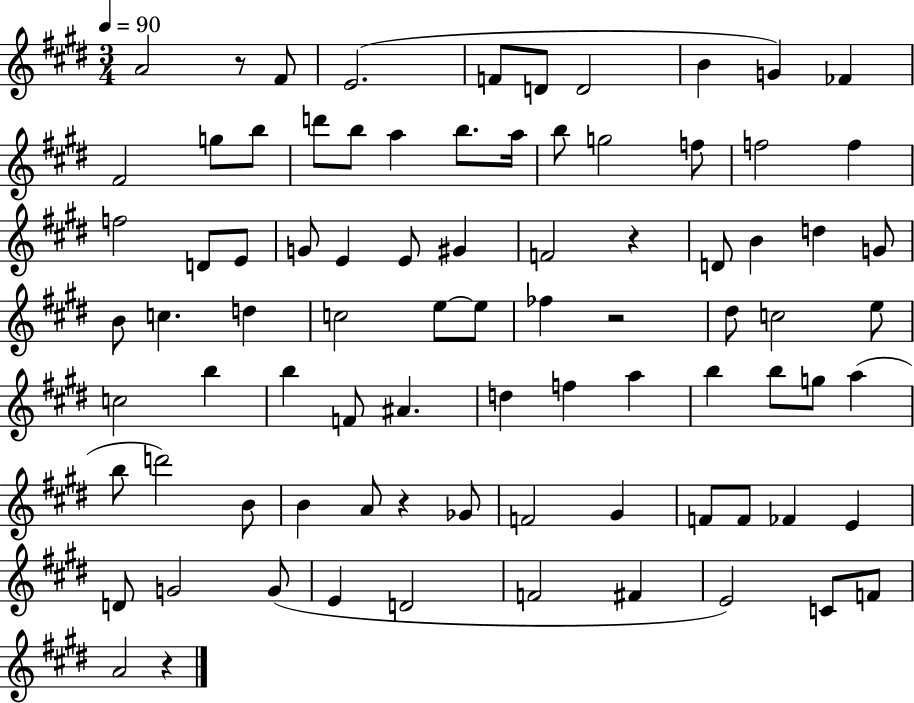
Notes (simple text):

A4/h R/e F#4/e E4/h. F4/e D4/e D4/h B4/q G4/q Fb4/q F#4/h G5/e B5/e D6/e B5/e A5/q B5/e. A5/s B5/e G5/h F5/e F5/h F5/q F5/h D4/e E4/e G4/e E4/q E4/e G#4/q F4/h R/q D4/e B4/q D5/q G4/e B4/e C5/q. D5/q C5/h E5/e E5/e Fb5/q R/h D#5/e C5/h E5/e C5/h B5/q B5/q F4/e A#4/q. D5/q F5/q A5/q B5/q B5/e G5/e A5/q B5/e D6/h B4/e B4/q A4/e R/q Gb4/e F4/h G#4/q F4/e F4/e Fb4/q E4/q D4/e G4/h G4/e E4/q D4/h F4/h F#4/q E4/h C4/e F4/e A4/h R/q